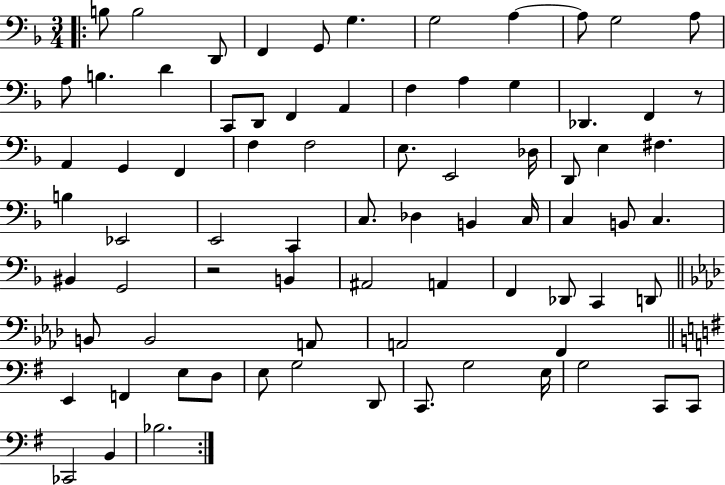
X:1
T:
M:3/4
L:1/8
K:F clef=bass
|: =B, =B,4 D,, | F,,2 G,, G,3 | G,4 A,2- | A, G,4 A, |
A, =B,3 D2 | C,, D,, F,,2 A,,2 | F,2 A,2 G,2 | _D,,3 F,,2 z |
A,,2 G,,2 F,,2 | F,2 F,4 | E,3/2 E,,4 _D,/2 | D,, E,2 ^F,3 |
=B,2 _E,,4 | E,,4 C,,2 | C,3/2 _D,2 =B,,2 C,/2 | C,2 =B,, C,3 |
^B,,2 G,,4 | z4 =B,,2 | ^A,,4 =A,,2 | F,,2 _D,, C,,2 =D,, ||
K:Fm clef=bass
=B,, =B,,4 =A,, | =A,,4 F,,2 ||
K:G clef=bass
E,,2 =F,,2 E, D, | E, G,4 D,, | C,,3/2 G,4 E,/2 | G,4 C,, C,, |
_C,,4 B,,2 | _B,6 :|